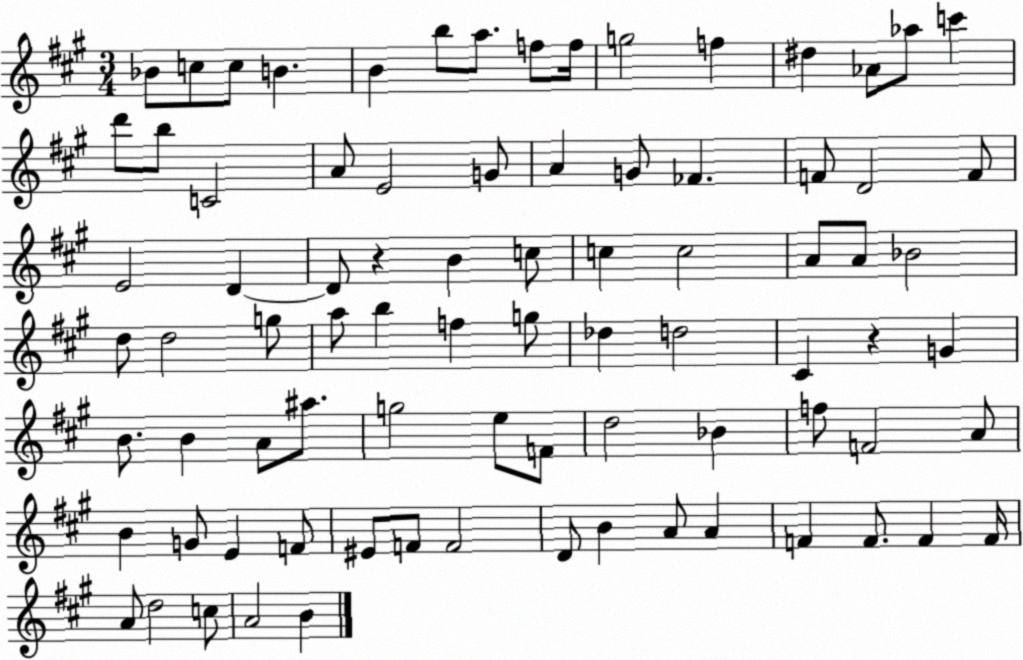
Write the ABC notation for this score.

X:1
T:
M:3/4
L:1/8
K:A
_B =c =c =B3 | B2 b a3/2 =f =f/2 | =g4 =f2 | ^d2 _A _a =c'2 |
d' b =C4 | A E4 =G | A2 =G _F3 | =F D4 =F |
E4 D2- | D z2 B2 =c | =c2 =c4 | A A _B4 |
d d4 =g | a b2 =f2 =g | _d2 =d4 | C2 z2 =G2 |
B3/2 B2 A ^a3/2 | =g4 e =F | d4 _B2 | =f =F4 A |
B2 =G E2 =F | ^E =F =F4 | D B2 A A2 | =F2 =F3/2 =F2 =F/2 |
A d4 =c | A4 B2 |]